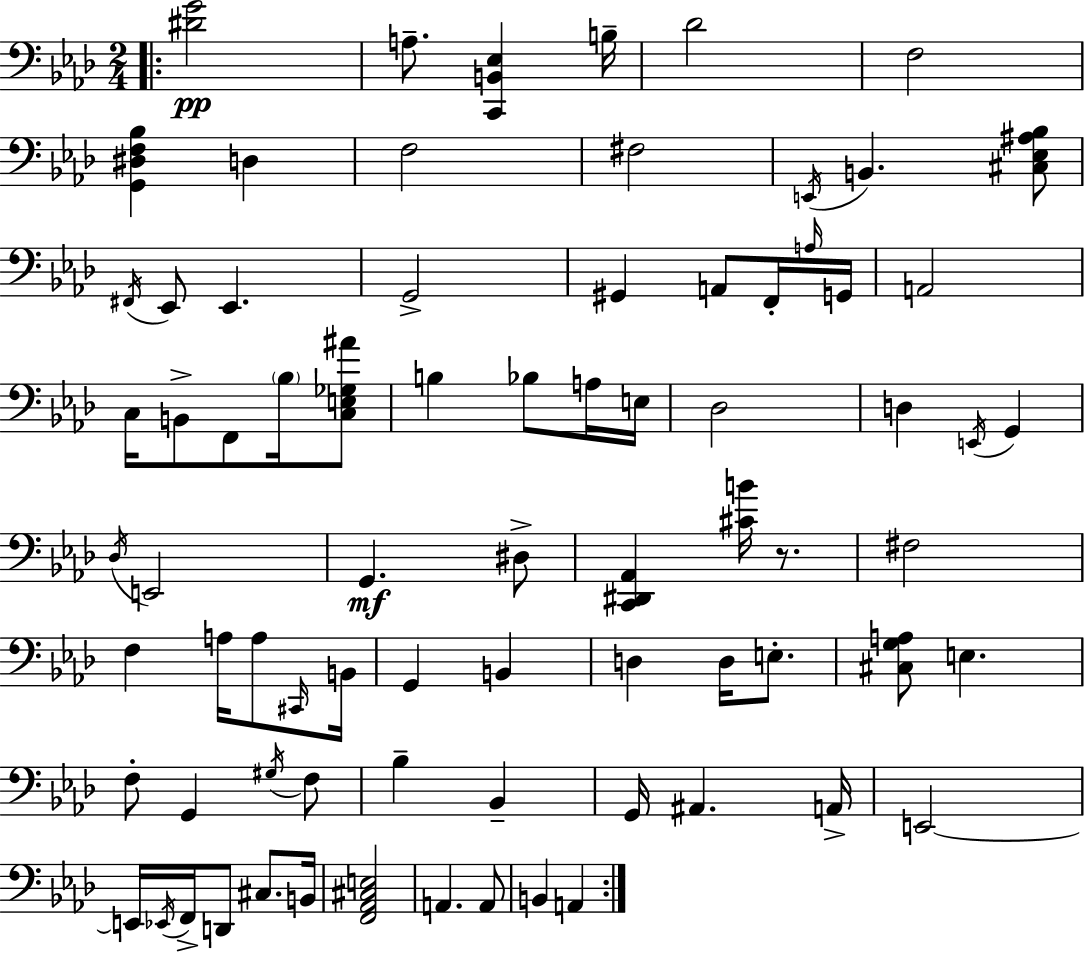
{
  \clef bass
  \numericTimeSignature
  \time 2/4
  \key f \minor
  \repeat volta 2 { \bar ".|:" <dis' g'>2\pp | a8.-- <c, b, ees>4 b16-- | des'2 | f2 | \break <g, dis f bes>4 d4 | f2 | fis2 | \acciaccatura { e,16 } b,4. <cis ees ais bes>8 | \break \acciaccatura { fis,16 } ees,8 ees,4. | g,2-> | gis,4 a,8 f,16-. \grace { a16 } g,16 | a,2 | \break c16 b,8-> f,8 \parenthesize bes16 <c e ges ais'>8 | b4 bes8 a16 e16 | des2 | d4 \acciaccatura { e,16 } g,4 | \break \acciaccatura { des16 } e,2 | g,4.\mf dis8-> | <c, dis, aes,>4 <cis' b'>16 r8. | fis2 | \break f4 a16 a8 \grace { cis,16 } b,16 | g,4 b,4 | d4 d16 e8.-. | <cis g a>8 e4. | \break f8-. g,4 \acciaccatura { gis16 } f8 | bes4-- bes,4-- | g,16 ais,4. a,16-> | e,2~ | \break e,16 \acciaccatura { ees,16 } f,16-> d,8 cis8. b,16 | <f, aes, cis e>2 | a,4. a,8 | b,4 a,4 | \break }
}